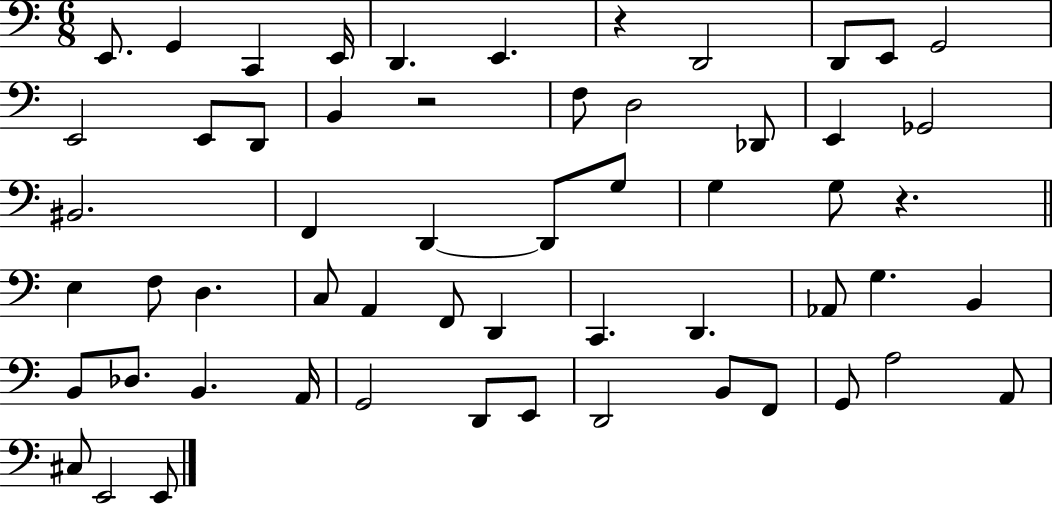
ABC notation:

X:1
T:
M:6/8
L:1/8
K:C clef=bass
E,,3/2 G,,2 C,,2 E,,/2 | D,,3 E,,3 | z2 D,,4 | D,, E,, G,,4 |
E,,4 E,, D,, | B,,2 z4 | F, D,4 _D,, | E,,2 _G,,4 |
^B,,6 | F,,2 D,,2- D,, G, | G,2 G, z3 ||
K:Am clef=bass
E,2 F, D,3 | C, A,,2 F,, D,,2 | C,,3 D,,3 | _A,, G,3 B,,2 |
B,, _D,3/2 B,,3 A,,/2 | G,,4 D,, E,, | D,,4 B,, F,, | G,, A,4 A,, |
^C, E,,4 E,, |]